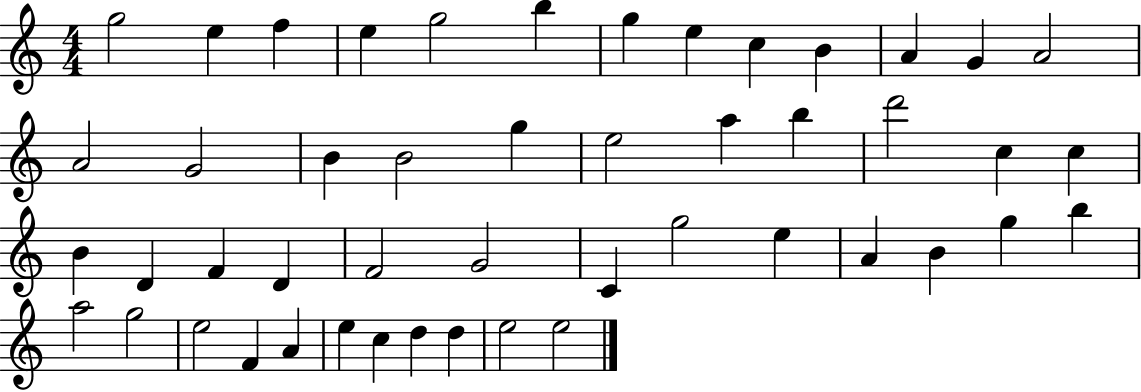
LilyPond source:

{
  \clef treble
  \numericTimeSignature
  \time 4/4
  \key c \major
  g''2 e''4 f''4 | e''4 g''2 b''4 | g''4 e''4 c''4 b'4 | a'4 g'4 a'2 | \break a'2 g'2 | b'4 b'2 g''4 | e''2 a''4 b''4 | d'''2 c''4 c''4 | \break b'4 d'4 f'4 d'4 | f'2 g'2 | c'4 g''2 e''4 | a'4 b'4 g''4 b''4 | \break a''2 g''2 | e''2 f'4 a'4 | e''4 c''4 d''4 d''4 | e''2 e''2 | \break \bar "|."
}